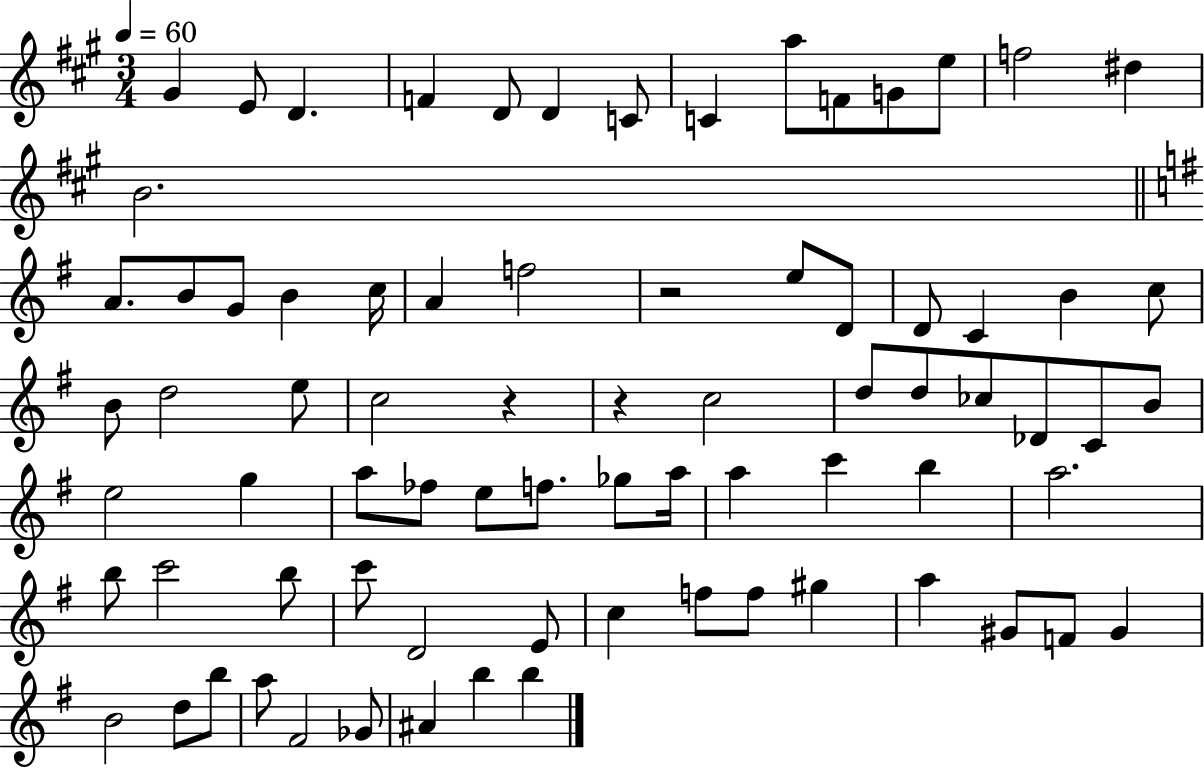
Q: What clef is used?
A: treble